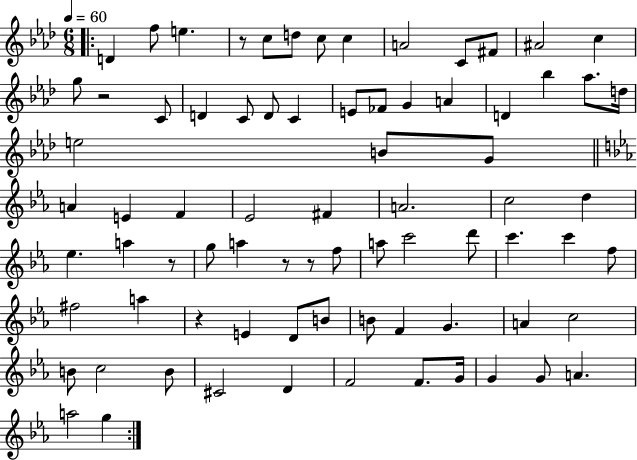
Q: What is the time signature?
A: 6/8